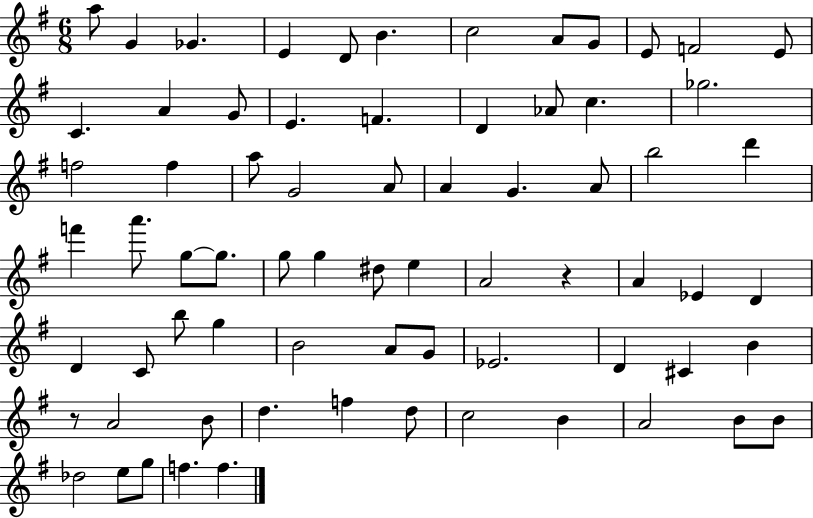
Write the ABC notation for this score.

X:1
T:
M:6/8
L:1/8
K:G
a G2 _G3 | E2 D B3 | c4 A G | E =F4 E |
C3 A2 G | E3 =F3 | D2 _A c3 | _g6 |
=f4 =f2 | a G4 A | A2 G3 A | b4 d'2 |
=f'2 a'3/2 g- g3/2 | g g2 ^d e2 | A4 z2 | A2 _E2 D2 |
D2 C b g2 | B4 A G | _E6 | D2 ^C2 B2 |
z A4 B | d3 =f2 d | c4 B2 | A4 B B |
_d4 e g | =f3 =f3 |]